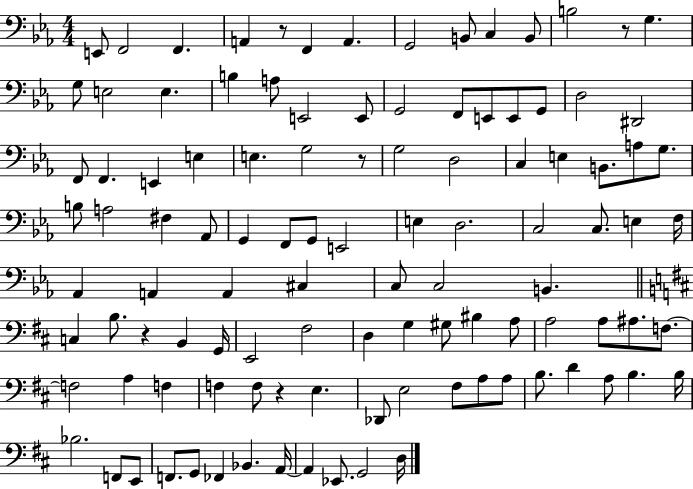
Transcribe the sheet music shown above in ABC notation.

X:1
T:
M:4/4
L:1/8
K:Eb clef=bass
=E,, F,,4 F,,3 | =A,,2 z F,,2 =A,,3 | G,,4 =B,, C,2 =B,, | =B,4 z G,3 |
G, =E,4 =E,3 | =B,2 =A, =E,,4 =E,, | G,,4 F,, =E,, =E,, G,, | D,4 ^D,,4 |
F,, F,,3 =E,,2 =E,2 | =E,3 G,4 z | G,4 D,4 | C,2 =E,2 =B,,3/2 =A, G,3/2 |
=B, =A,4 ^F,2 _A,, | G,,2 F,, G,, =E,,4 | =E,2 D,6 | C,4 C,3/2 =E,2 F,/2 |
A,,2 =A,,2 =A,,2 ^C,2 | C, C,4 =B,,3 ||
K:Bm clef=bass
=C,2 B,3/2 z2 B,,2 G,,/2 | E,,4 F,4 | D,2 G,2 ^G, ^B,2 A, | A,4 A, ^A,3/2 =F,3/2- |
=F,4 A,2 =F,2 | =F,2 =F, z2 E,3 | _D,, E,4 F, A, A, | B,3/2 D2 A, B,3 B,/2 |
_B,6 =F,, E,, | =F,,3/2 G,, _F,,2 _B,,3 A,,/2- | A,,2 _E,,3/2 G,,4 D,/2 |]